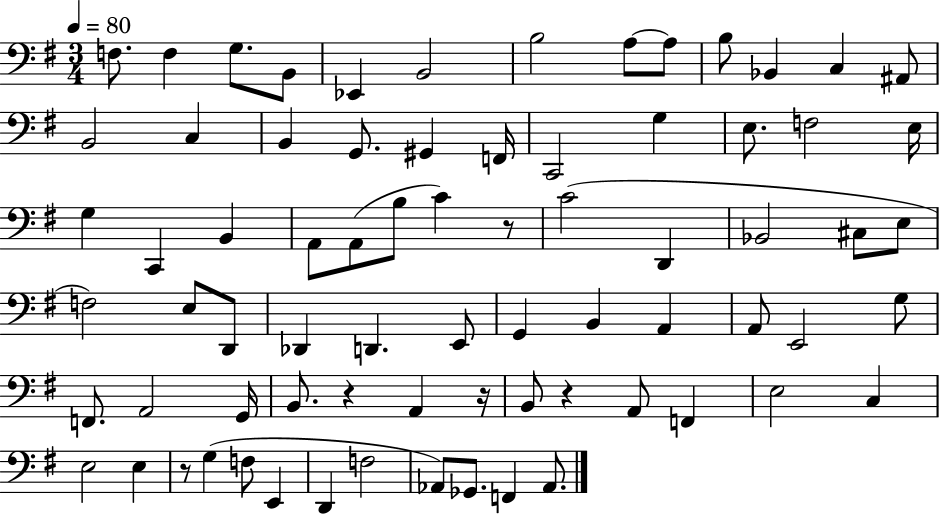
F3/e. F3/q G3/e. B2/e Eb2/q B2/h B3/h A3/e A3/e B3/e Bb2/q C3/q A#2/e B2/h C3/q B2/q G2/e. G#2/q F2/s C2/h G3/q E3/e. F3/h E3/s G3/q C2/q B2/q A2/e A2/e B3/e C4/q R/e C4/h D2/q Bb2/h C#3/e E3/e F3/h E3/e D2/e Db2/q D2/q. E2/e G2/q B2/q A2/q A2/e E2/h G3/e F2/e. A2/h G2/s B2/e. R/q A2/q R/s B2/e R/q A2/e F2/q E3/h C3/q E3/h E3/q R/e G3/q F3/e E2/q D2/q F3/h Ab2/e Gb2/e. F2/q Ab2/e.